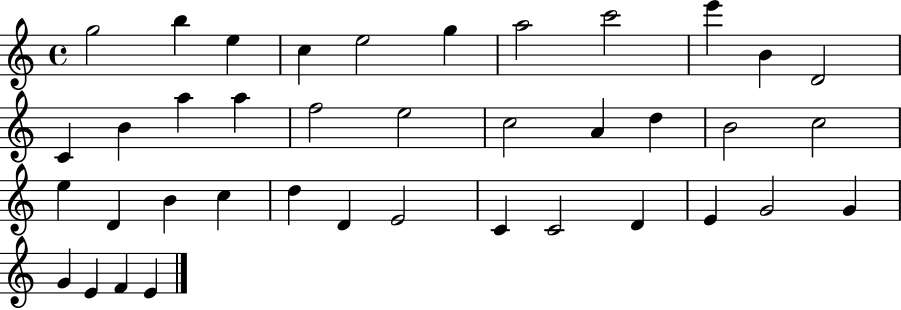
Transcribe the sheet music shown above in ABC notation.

X:1
T:
M:C
L:1/8
K:C
g4 b2 e2 | c2 e4 g2 | a4 c'4 | e'2 B2 D4 |
C2 B2 a2 a2 | f4 e4 | c4 A2 d2 | B4 c4 |
e2 D2 B2 c2 | d2 D2 E4 | C2 C4 D2 | E2 G4 G2 |
G2 E2 F2 E2 |]